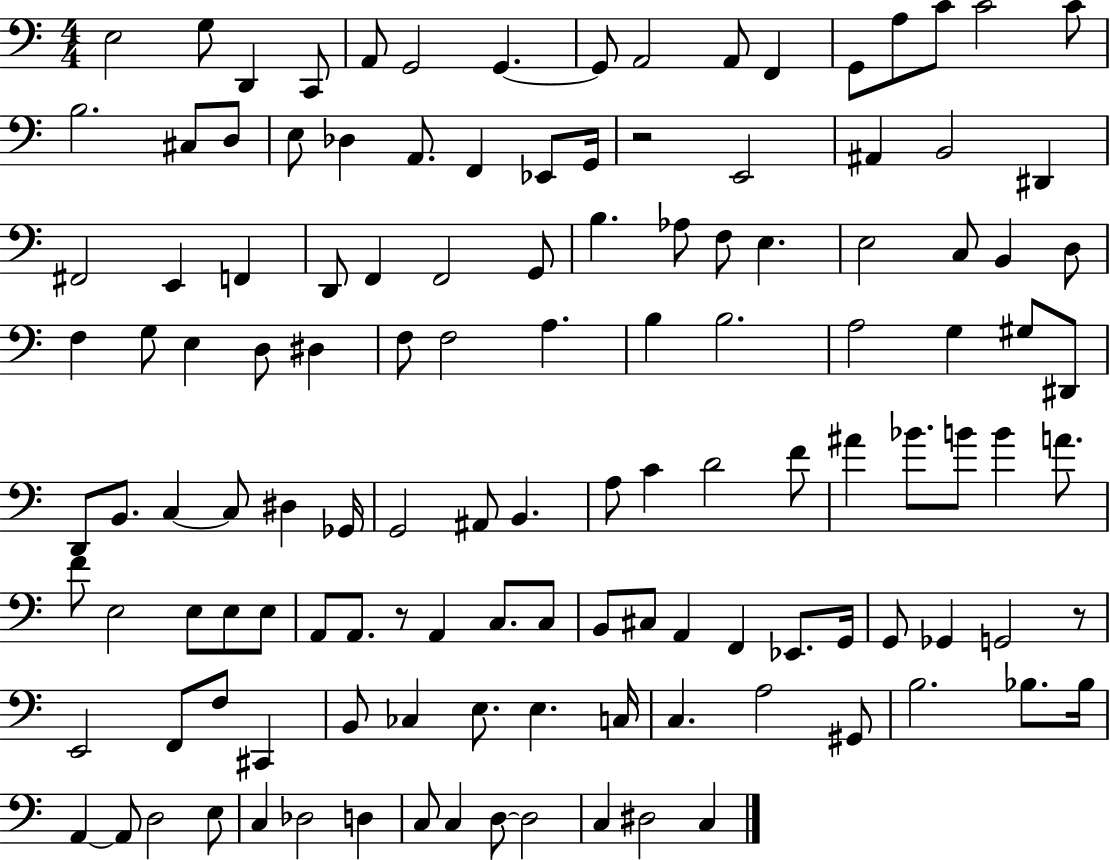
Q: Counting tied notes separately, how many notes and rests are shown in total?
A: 127